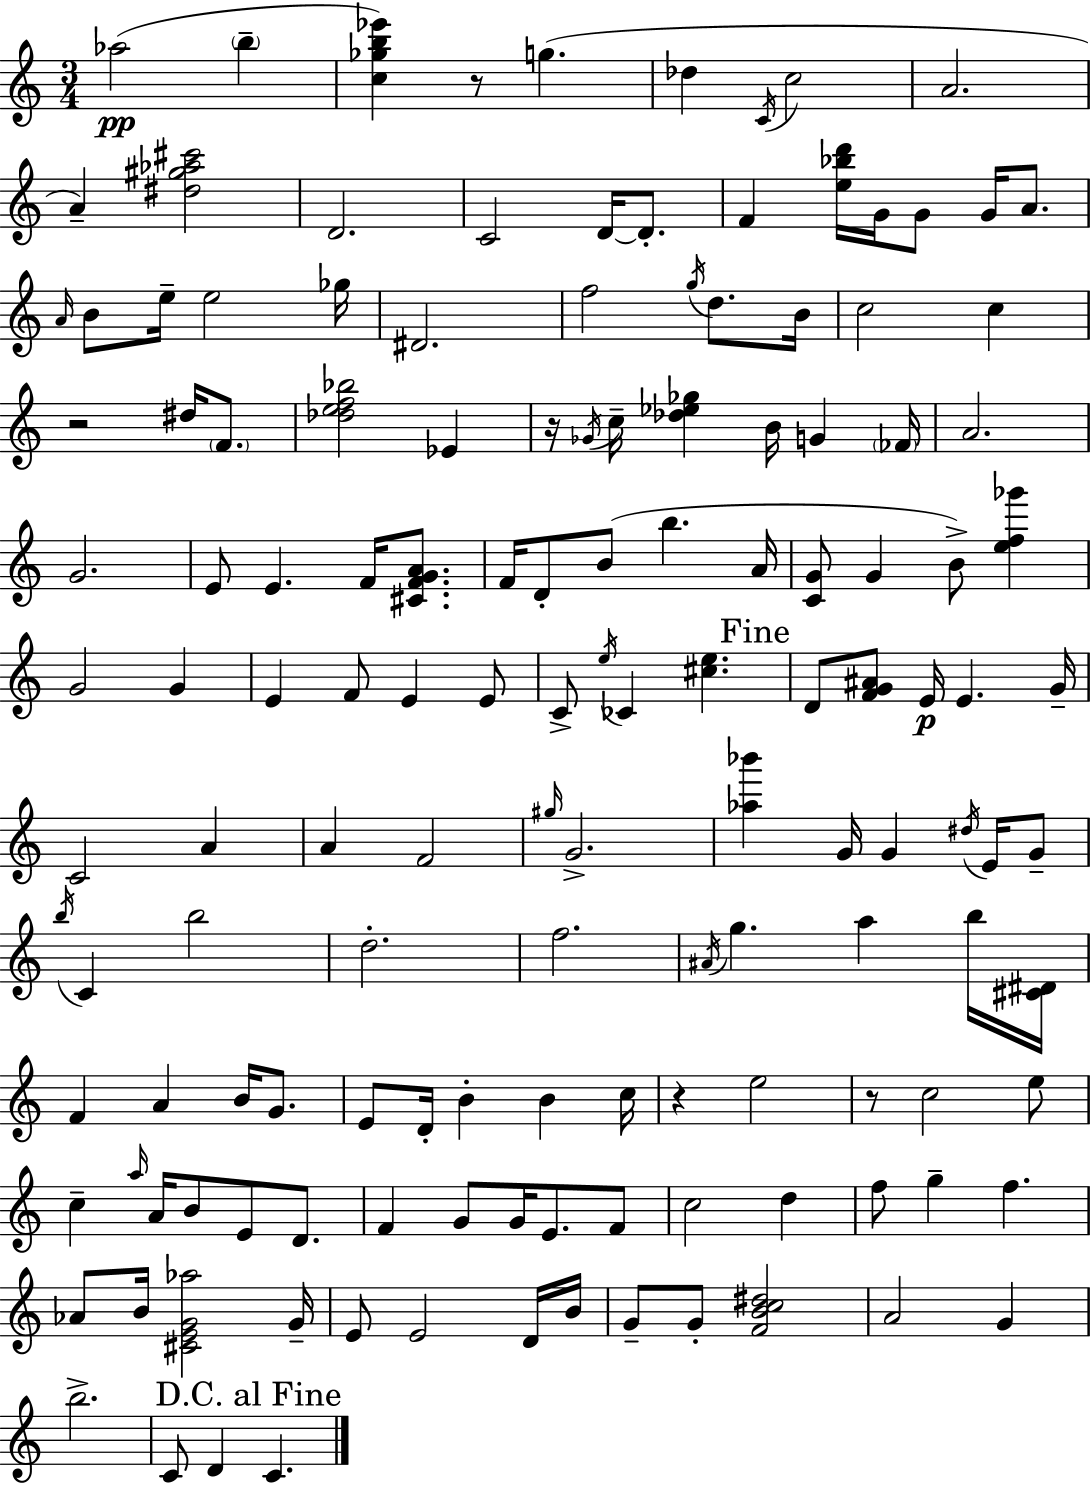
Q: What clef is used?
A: treble